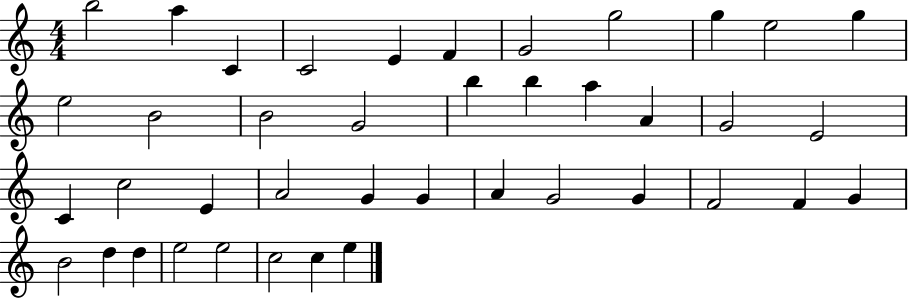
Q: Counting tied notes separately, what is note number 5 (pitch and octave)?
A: E4